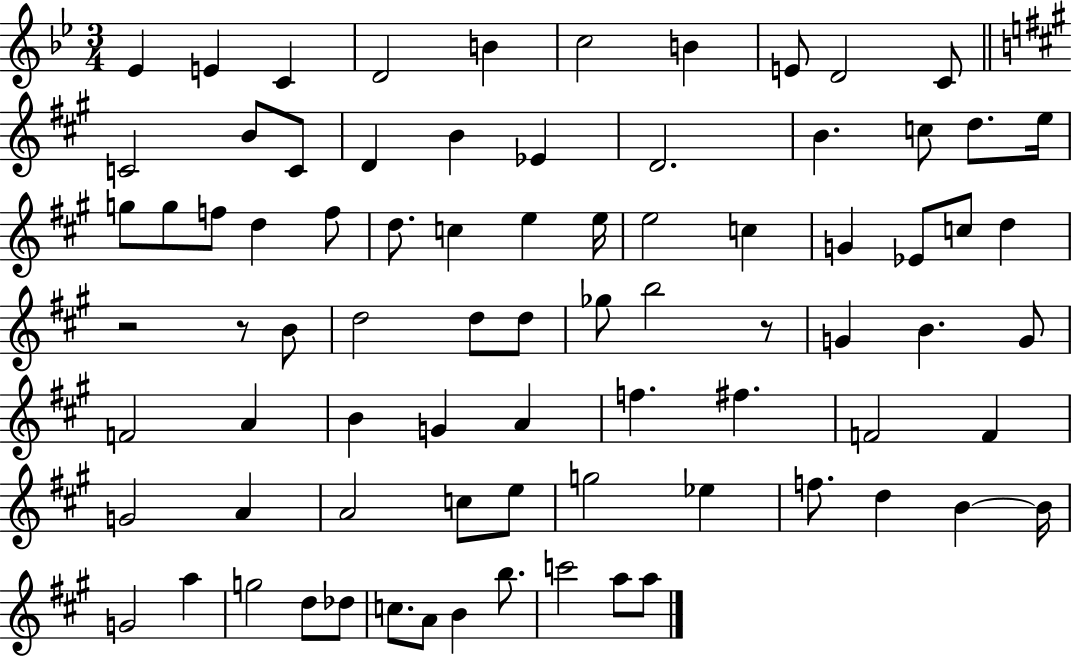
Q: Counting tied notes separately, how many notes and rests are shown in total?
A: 80